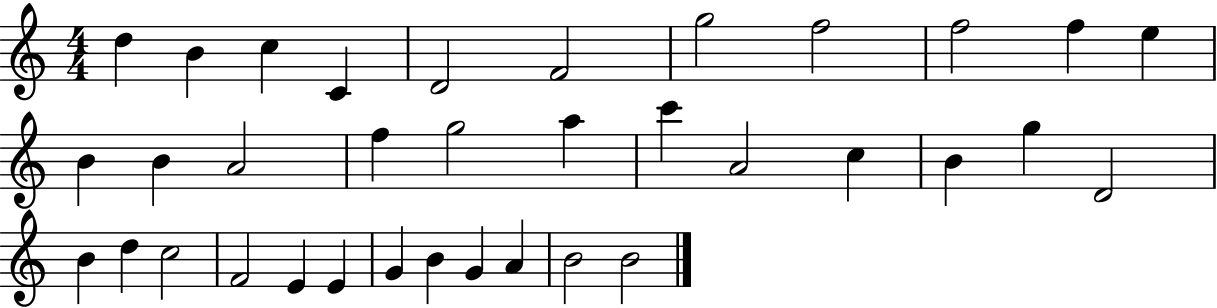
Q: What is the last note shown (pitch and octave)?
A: B4